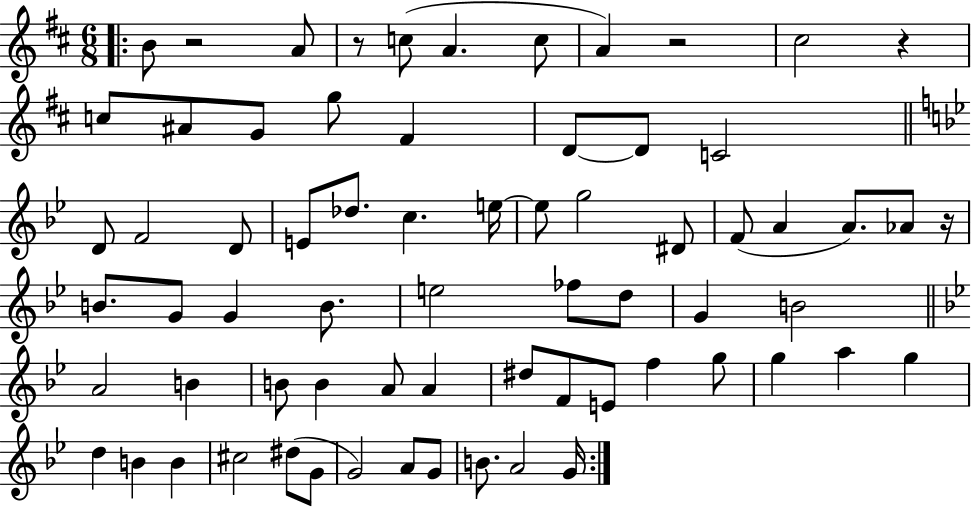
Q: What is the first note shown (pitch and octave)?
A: B4